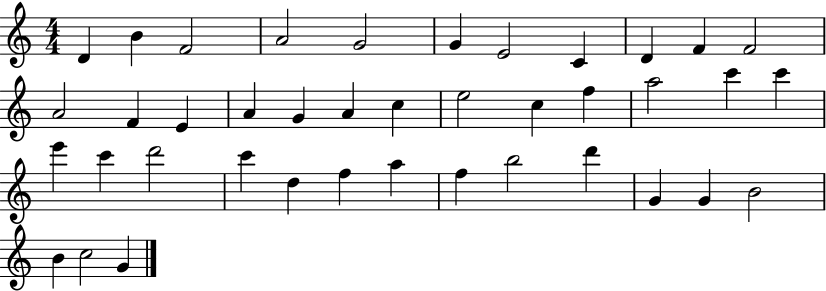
D4/q B4/q F4/h A4/h G4/h G4/q E4/h C4/q D4/q F4/q F4/h A4/h F4/q E4/q A4/q G4/q A4/q C5/q E5/h C5/q F5/q A5/h C6/q C6/q E6/q C6/q D6/h C6/q D5/q F5/q A5/q F5/q B5/h D6/q G4/q G4/q B4/h B4/q C5/h G4/q